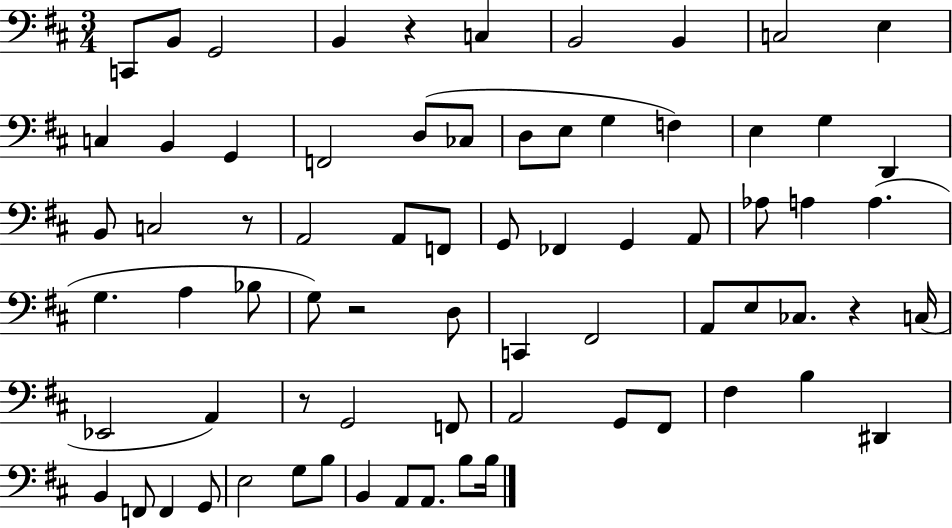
C2/e B2/e G2/h B2/q R/q C3/q B2/h B2/q C3/h E3/q C3/q B2/q G2/q F2/h D3/e Cb3/e D3/e E3/e G3/q F3/q E3/q G3/q D2/q B2/e C3/h R/e A2/h A2/e F2/e G2/e Fb2/q G2/q A2/e Ab3/e A3/q A3/q. G3/q. A3/q Bb3/e G3/e R/h D3/e C2/q F#2/h A2/e E3/e Cb3/e. R/q C3/s Eb2/h A2/q R/e G2/h F2/e A2/h G2/e F#2/e F#3/q B3/q D#2/q B2/q F2/e F2/q G2/e E3/h G3/e B3/e B2/q A2/e A2/e. B3/e B3/s